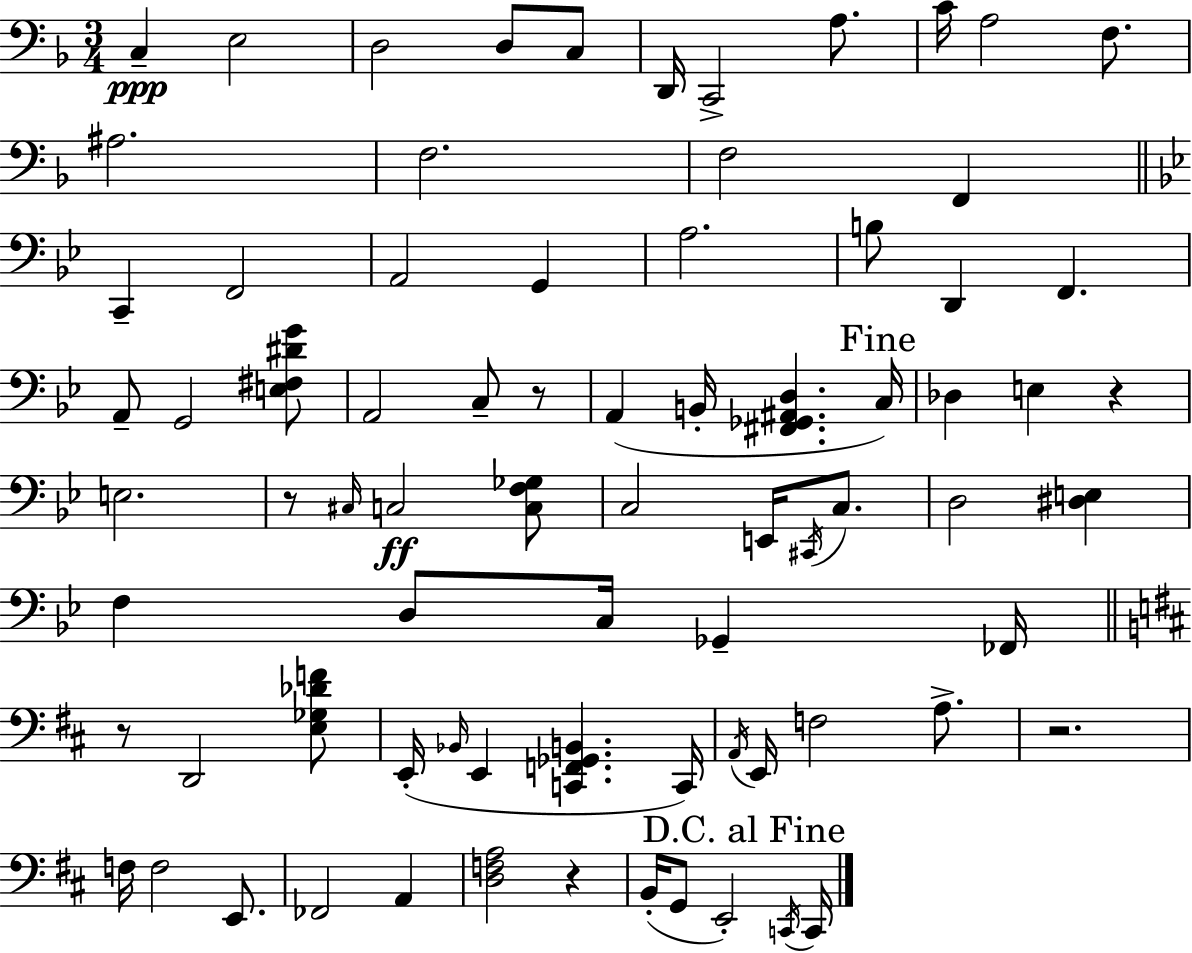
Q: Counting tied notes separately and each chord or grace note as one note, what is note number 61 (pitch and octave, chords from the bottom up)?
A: F3